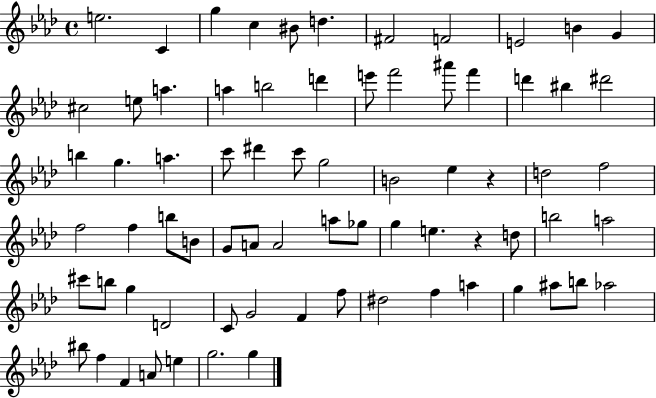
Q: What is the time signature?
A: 4/4